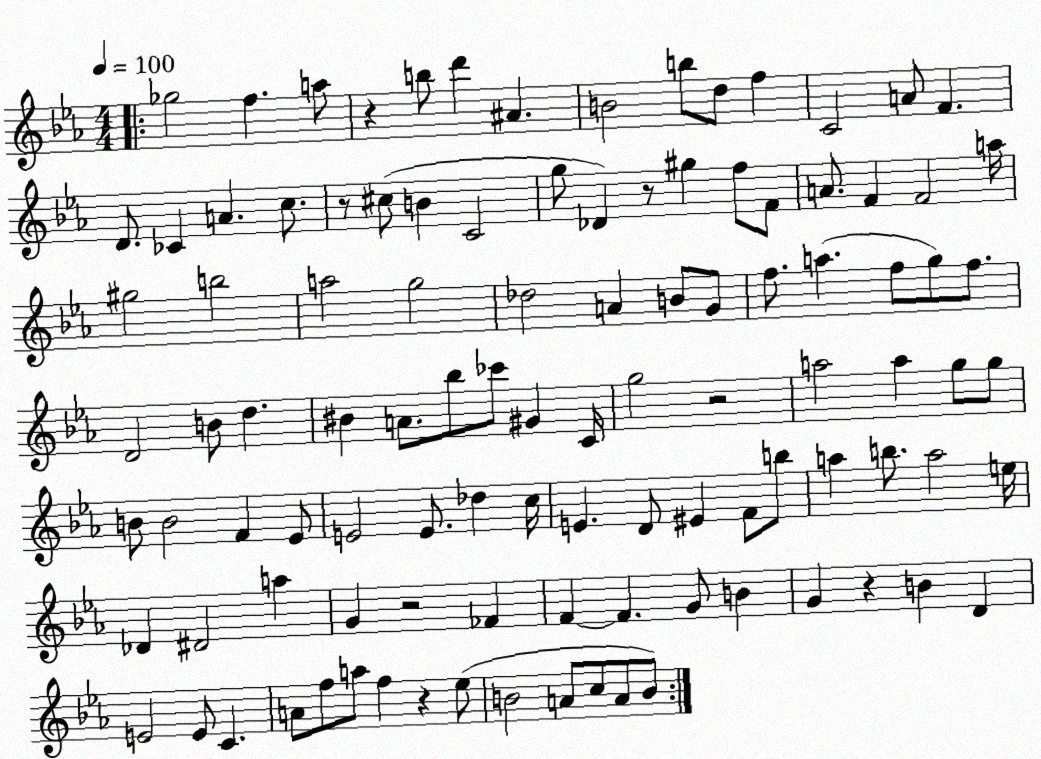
X:1
T:
M:4/4
L:1/8
Q:1/4=100
K:Eb
|: _g4 f3 =a | z2 =b d'2 ^A3 | =B4 =b d f2 | C4 =A F3 |
D3/2 _C2 =A3 =c3/2 | z (^c =B2 =C4 | g _D2) z ^g2 f F | =A3/2 F2 F4 =a/2 |
^g4 =b4 | =a4 g4 | _d4 =A2 =B G | f3/2 (=a3 f g) f3/2 |
D4 =B d3 | ^B2 =A3/2 _b _c' ^G2 =C/2 | g4 z4 | =a4 =a2 g g |
=B =B4 F2 E | =E4 =E3/2 _d2 c/2 | =E3 D ^E2 F =b | =a2 =b3/2 =a4 =e/2 |
_D2 ^D4 =a2 | G2 z4 _F2 | F2- F3 G =B2 | G2 z2 =B2 D2 |
=E4 =E C3 | =A f =a f2 z2 (e | =B4 =A c =A =B) :|